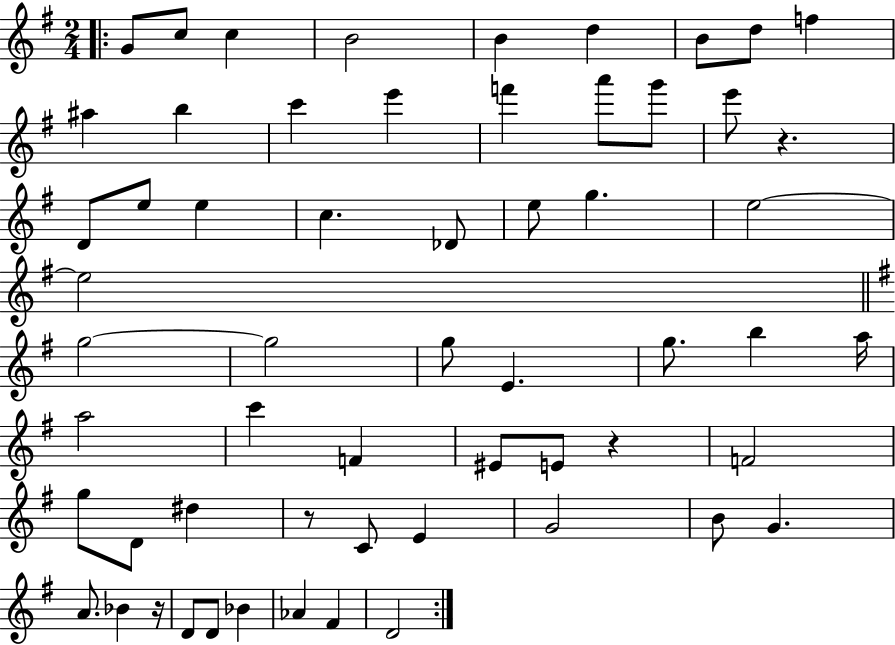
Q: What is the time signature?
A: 2/4